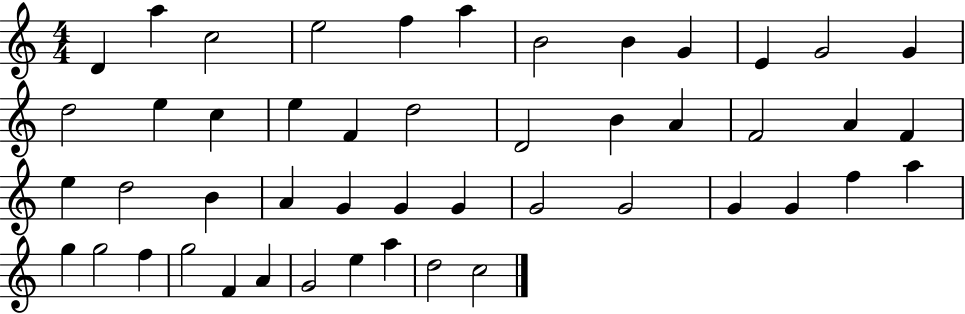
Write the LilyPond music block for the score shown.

{
  \clef treble
  \numericTimeSignature
  \time 4/4
  \key c \major
  d'4 a''4 c''2 | e''2 f''4 a''4 | b'2 b'4 g'4 | e'4 g'2 g'4 | \break d''2 e''4 c''4 | e''4 f'4 d''2 | d'2 b'4 a'4 | f'2 a'4 f'4 | \break e''4 d''2 b'4 | a'4 g'4 g'4 g'4 | g'2 g'2 | g'4 g'4 f''4 a''4 | \break g''4 g''2 f''4 | g''2 f'4 a'4 | g'2 e''4 a''4 | d''2 c''2 | \break \bar "|."
}